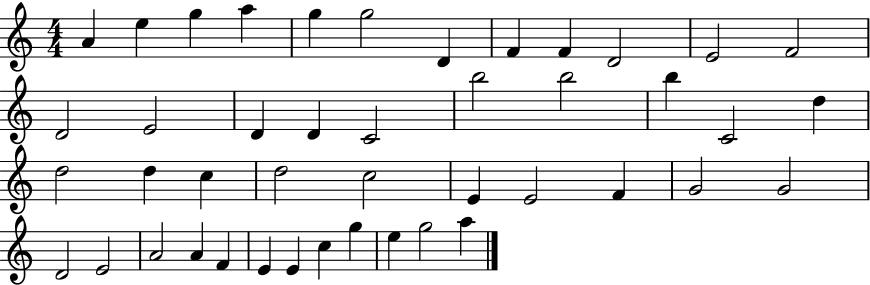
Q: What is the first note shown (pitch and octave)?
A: A4